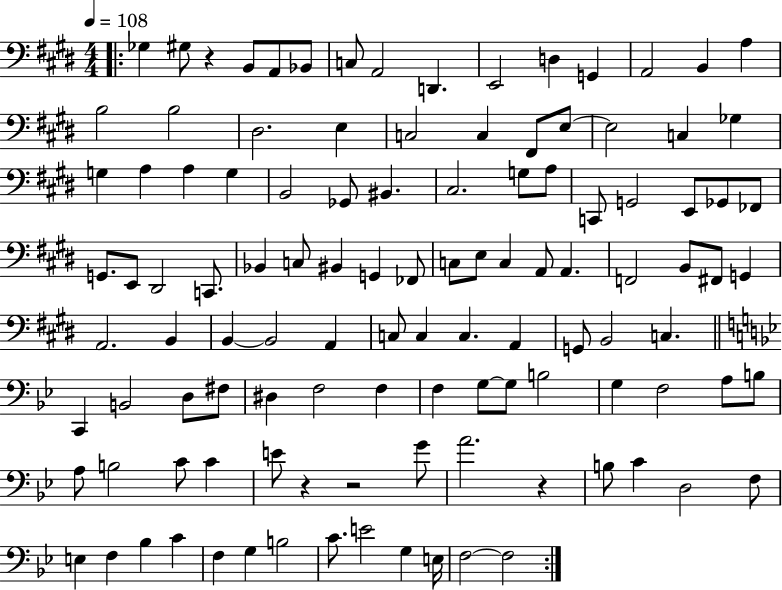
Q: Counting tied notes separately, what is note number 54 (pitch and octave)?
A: A2